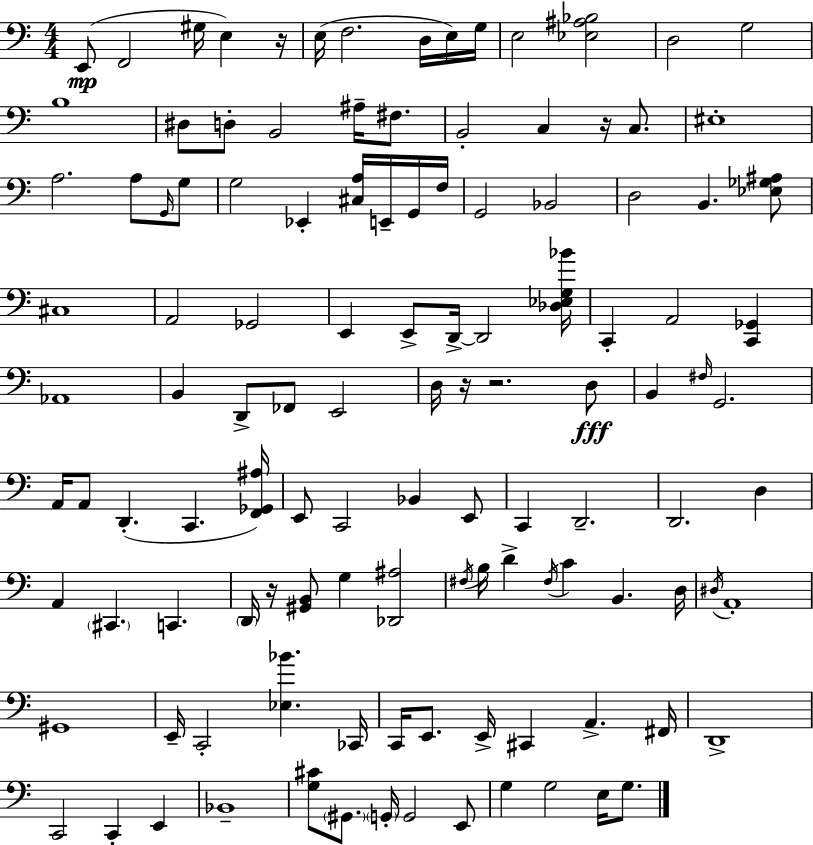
{
  \clef bass
  \numericTimeSignature
  \time 4/4
  \key c \major
  e,8(\mp f,2 gis16 e4) r16 | e16( f2. d16 e16) g16 | e2 <ees ais bes>2 | d2 g2 | \break b1 | dis8 d8-. b,2 ais16-- fis8. | b,2-. c4 r16 c8. | eis1-. | \break a2. a8 \grace { g,16 } g8 | g2 ees,4-. <cis a>16 e,16-- g,16 f16 | g,2 bes,2 | d2 b,4. <ees ges ais>8 | \break cis1 | a,2 ges,2 | e,4 e,8-> d,16->~ d,2 <des ees g bes'>16 | c,4-. a,2 <c, ges,>4 | \break aes,1 | b,4 d,8-> fes,8 e,2 | d16 r16 r2. d8\fff | b,4 \grace { fis16 } g,2. | \break a,16 a,8 d,4.-.( c,4. <f, ges, ais>16) | e,8 c,2 bes,4 e,8 | c,4 d,2.-- | d,2. d4 | \break a,4 \parenthesize cis,4. c,4. | \parenthesize d,16 r16 <gis, b,>8 g4 <des, ais>2 | \acciaccatura { fis16 } b16 d'4-> \acciaccatura { fis16 } c'4 b,4. d16 | \acciaccatura { dis16 } a,1-. | \break gis,1 | e,16-- c,2-. <ees bes'>4. ces,16 | c,16 e,8. e,16-> cis,4 a,4.-> fis,16 | d,1-> | \break c,2 c,4-. e,4 | bes,1-- | <g cis'>8 \parenthesize gis,8. \parenthesize g,16-. g,2 e,8 | g4 g2 e16 g8. | \break \bar "|."
}